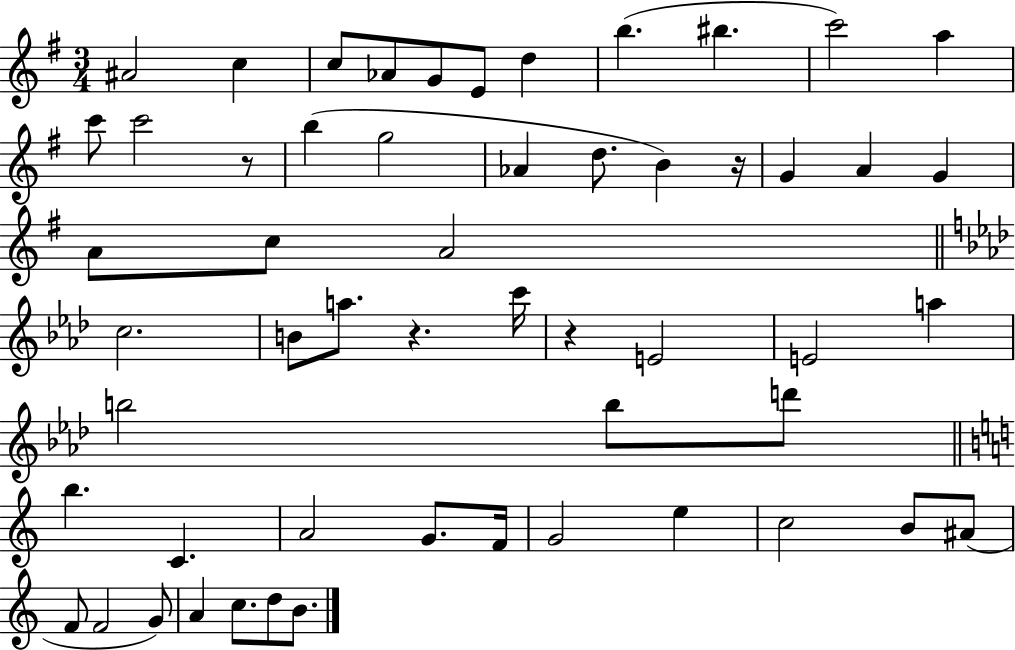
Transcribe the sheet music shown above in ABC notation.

X:1
T:
M:3/4
L:1/8
K:G
^A4 c2 | c _A G E d2 | (b3 ^b3 | c'4) a2 |
c' c'4 z | (b2 g4 | _A2 d3/2 B2) z/2 | G2 A2 G2 |
A c A4 ||
K:Ab
c6 | =B =a3/2 z3 c'/2 | z2 =E4 | =E4 =a2 |
=b4 =b =d' ||
K:Am
b3 C3 | A4 G3/2 F/2 | G4 e2 | c4 B (^A |
F F4 G) | A2 c3/2 d B3/2 |]